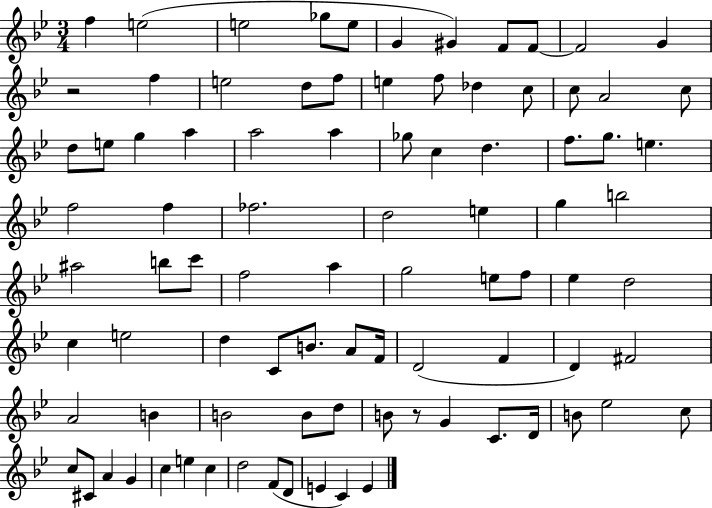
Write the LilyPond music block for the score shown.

{
  \clef treble
  \numericTimeSignature
  \time 3/4
  \key bes \major
  f''4 e''2( | e''2 ges''8 e''8 | g'4 gis'4) f'8 f'8~ | f'2 g'4 | \break r2 f''4 | e''2 d''8 f''8 | e''4 f''8 des''4 c''8 | c''8 a'2 c''8 | \break d''8 e''8 g''4 a''4 | a''2 a''4 | ges''8 c''4 d''4. | f''8. g''8. e''4. | \break f''2 f''4 | fes''2. | d''2 e''4 | g''4 b''2 | \break ais''2 b''8 c'''8 | f''2 a''4 | g''2 e''8 f''8 | ees''4 d''2 | \break c''4 e''2 | d''4 c'8 b'8. a'8 f'16 | d'2( f'4 | d'4) fis'2 | \break a'2 b'4 | b'2 b'8 d''8 | b'8 r8 g'4 c'8. d'16 | b'8 ees''2 c''8 | \break c''8 cis'8 a'4 g'4 | c''4 e''4 c''4 | d''2 f'8( d'8 | e'4 c'4) e'4 | \break \bar "|."
}